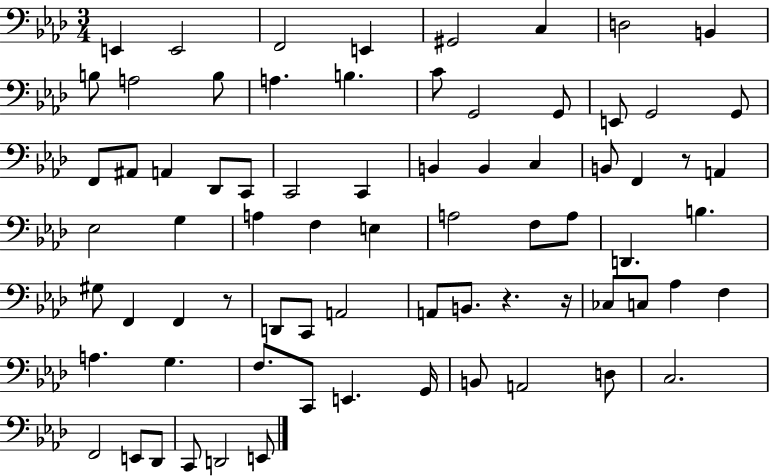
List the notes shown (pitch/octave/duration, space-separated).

E2/q E2/h F2/h E2/q G#2/h C3/q D3/h B2/q B3/e A3/h B3/e A3/q. B3/q. C4/e G2/h G2/e E2/e G2/h G2/e F2/e A#2/e A2/q Db2/e C2/e C2/h C2/q B2/q B2/q C3/q B2/e F2/q R/e A2/q Eb3/h G3/q A3/q F3/q E3/q A3/h F3/e A3/e D2/q. B3/q. G#3/e F2/q F2/q R/e D2/e C2/e A2/h A2/e B2/e. R/q. R/s Cb3/e C3/e Ab3/q F3/q A3/q. G3/q. F3/e. C2/e E2/q. G2/s B2/e A2/h D3/e C3/h. F2/h E2/e Db2/e C2/e D2/h E2/e